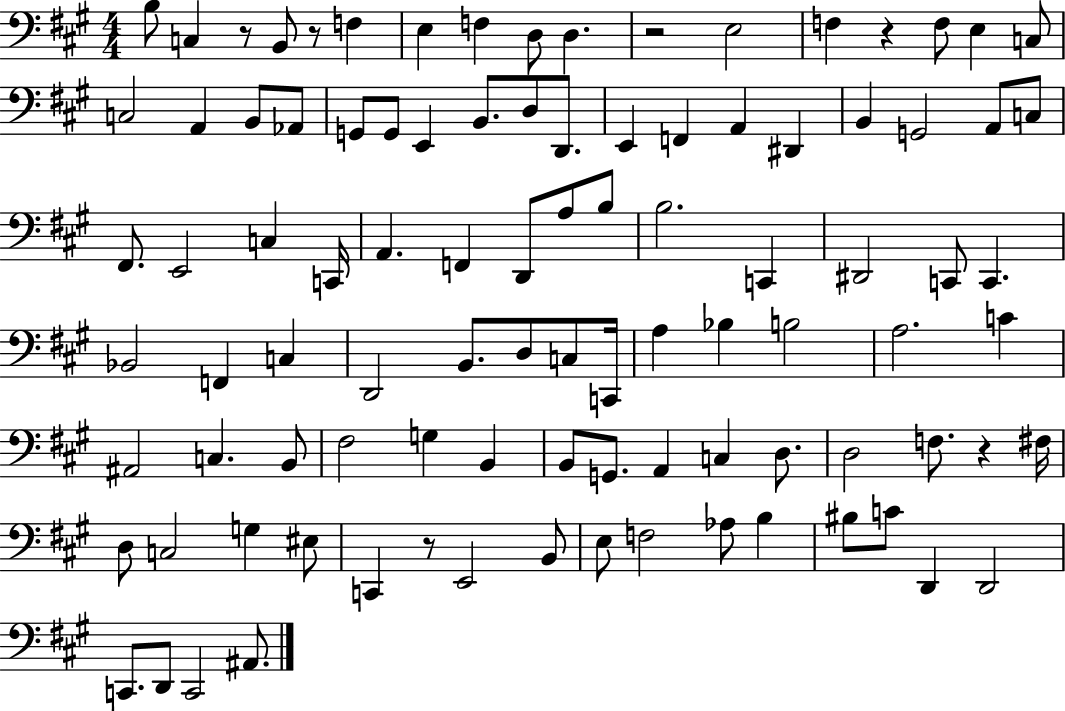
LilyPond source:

{
  \clef bass
  \numericTimeSignature
  \time 4/4
  \key a \major
  b8 c4 r8 b,8 r8 f4 | e4 f4 d8 d4. | r2 e2 | f4 r4 f8 e4 c8 | \break c2 a,4 b,8 aes,8 | g,8 g,8 e,4 b,8. d8 d,8. | e,4 f,4 a,4 dis,4 | b,4 g,2 a,8 c8 | \break fis,8. e,2 c4 c,16 | a,4. f,4 d,8 a8 b8 | b2. c,4 | dis,2 c,8 c,4. | \break bes,2 f,4 c4 | d,2 b,8. d8 c8 c,16 | a4 bes4 b2 | a2. c'4 | \break ais,2 c4. b,8 | fis2 g4 b,4 | b,8 g,8. a,4 c4 d8. | d2 f8. r4 fis16 | \break d8 c2 g4 eis8 | c,4 r8 e,2 b,8 | e8 f2 aes8 b4 | bis8 c'8 d,4 d,2 | \break c,8. d,8 c,2 ais,8. | \bar "|."
}